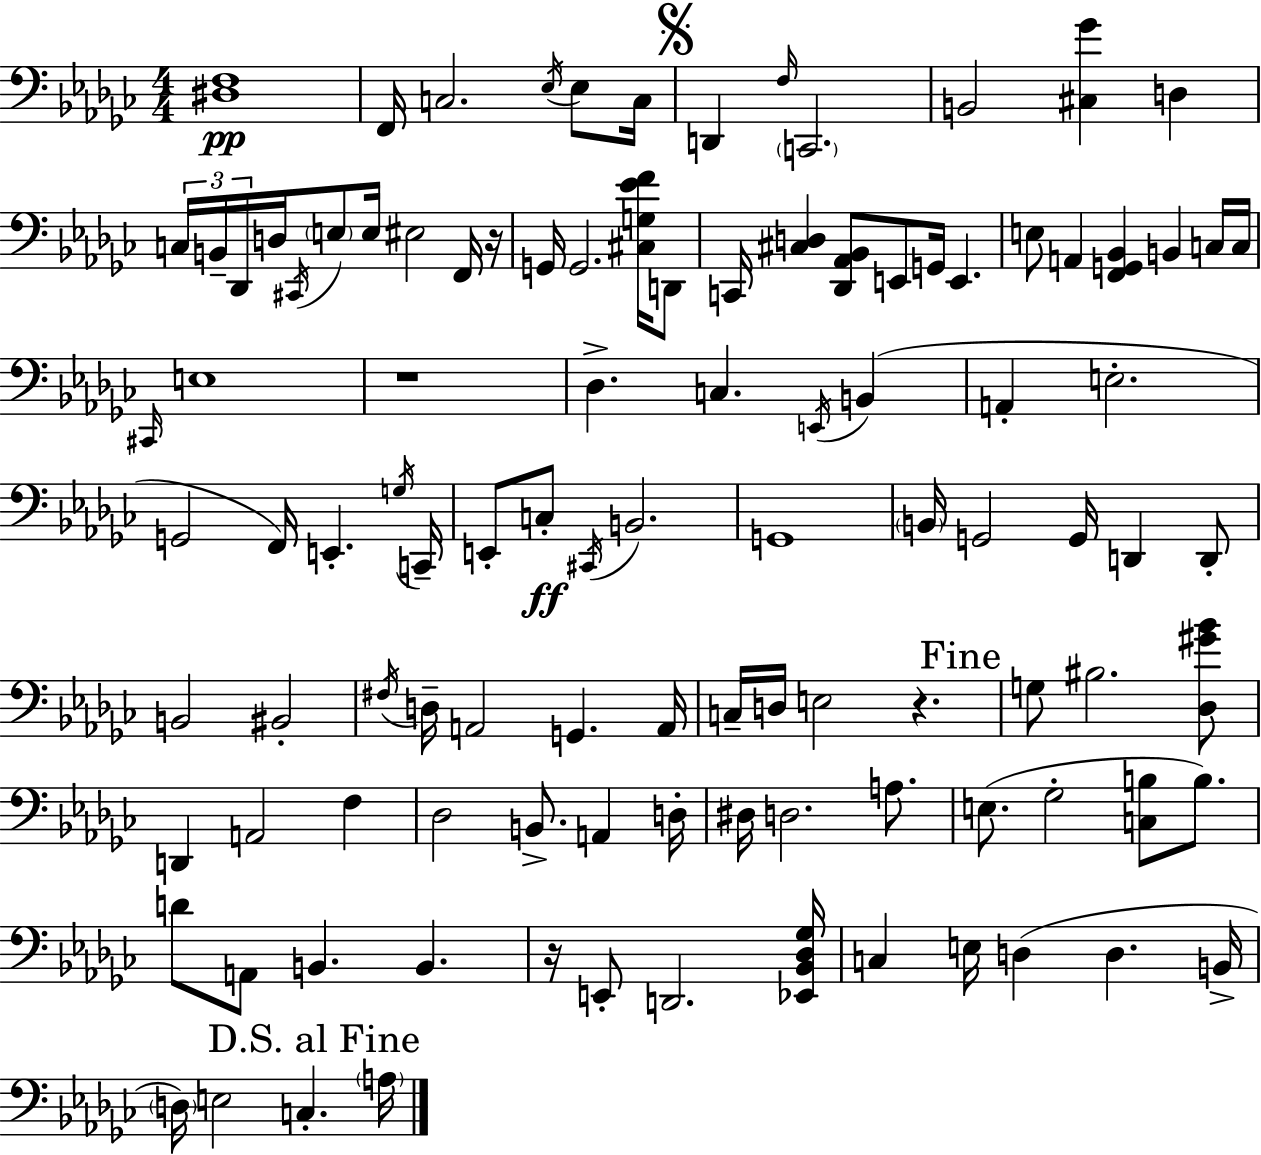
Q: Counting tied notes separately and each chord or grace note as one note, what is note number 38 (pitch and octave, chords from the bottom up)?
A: C#2